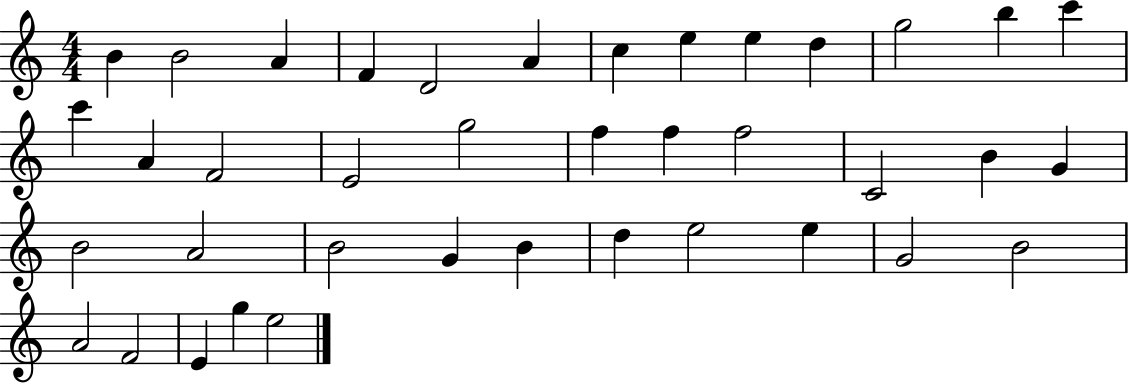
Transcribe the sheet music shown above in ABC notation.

X:1
T:
M:4/4
L:1/8
K:C
B2 B4 A2 | F2 D4 A2 | c2 e2 e2 d2 | g4 b2 c'2 |
c'2 A2 F4 | E4 g4 | f2 f2 f4 | C4 B2 G2 |
B4 A4 | B4 G2 B2 | d2 e4 e2 | G4 B4 |
A4 F4 | E2 g2 e4 |]